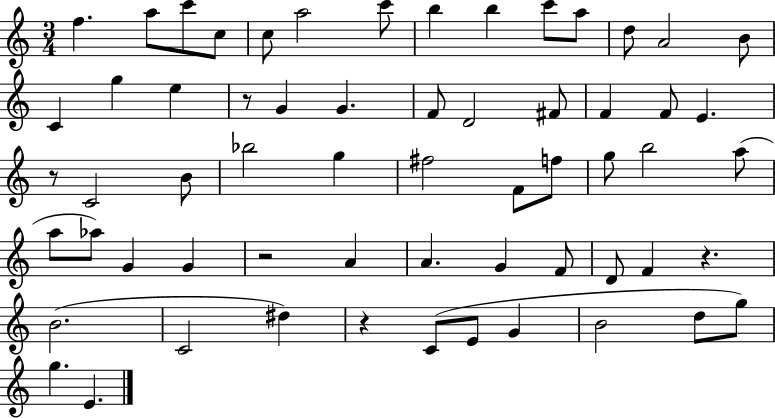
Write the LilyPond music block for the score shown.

{
  \clef treble
  \numericTimeSignature
  \time 3/4
  \key c \major
  f''4. a''8 c'''8 c''8 | c''8 a''2 c'''8 | b''4 b''4 c'''8 a''8 | d''8 a'2 b'8 | \break c'4 g''4 e''4 | r8 g'4 g'4. | f'8 d'2 fis'8 | f'4 f'8 e'4. | \break r8 c'2 b'8 | bes''2 g''4 | fis''2 f'8 f''8 | g''8 b''2 a''8( | \break a''8 aes''8) g'4 g'4 | r2 a'4 | a'4. g'4 f'8 | d'8 f'4 r4. | \break b'2.( | c'2 dis''4) | r4 c'8( e'8 g'4 | b'2 d''8 g''8) | \break g''4. e'4. | \bar "|."
}